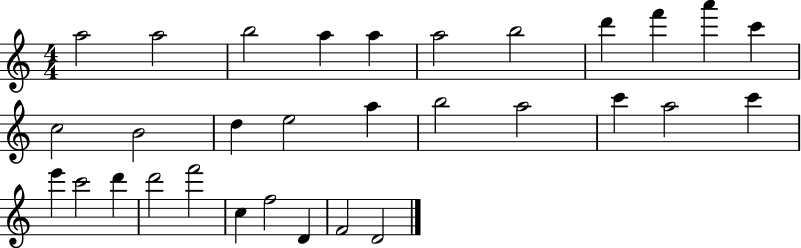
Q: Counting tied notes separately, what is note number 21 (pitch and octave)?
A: C6